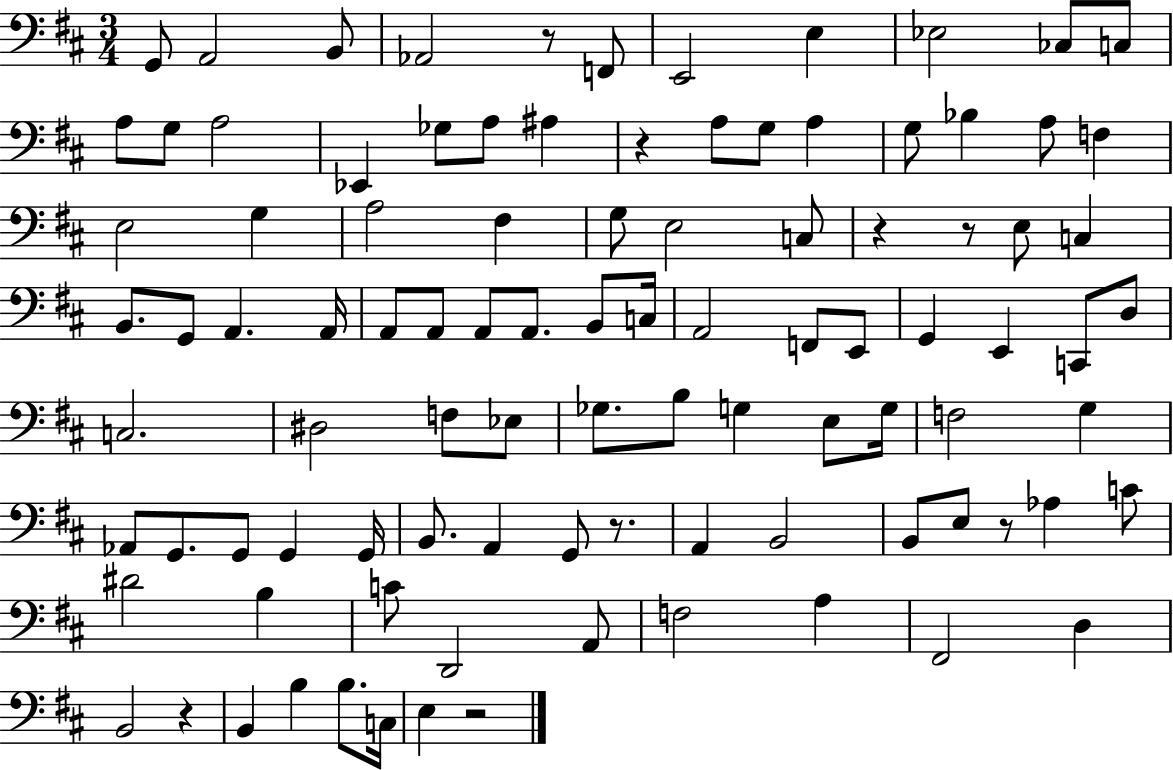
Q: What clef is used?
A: bass